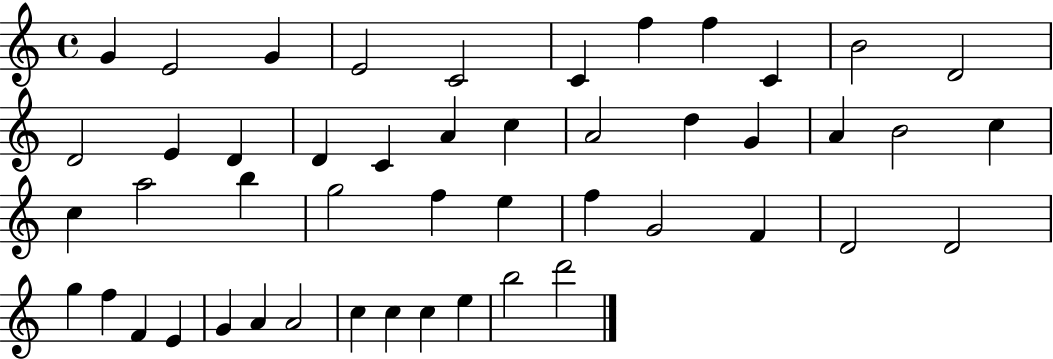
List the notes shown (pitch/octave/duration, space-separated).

G4/q E4/h G4/q E4/h C4/h C4/q F5/q F5/q C4/q B4/h D4/h D4/h E4/q D4/q D4/q C4/q A4/q C5/q A4/h D5/q G4/q A4/q B4/h C5/q C5/q A5/h B5/q G5/h F5/q E5/q F5/q G4/h F4/q D4/h D4/h G5/q F5/q F4/q E4/q G4/q A4/q A4/h C5/q C5/q C5/q E5/q B5/h D6/h